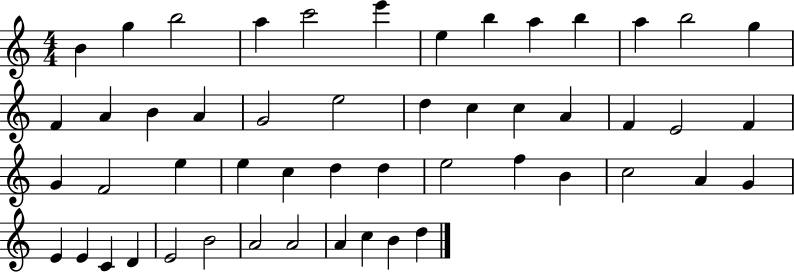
X:1
T:
M:4/4
L:1/8
K:C
B2 g2 b4 | a2 c'4 e'2 | e2 b2 a2 b2 | a2 b4 g2 |
F2 A2 B2 A2 | G4 e4 | d2 c2 c2 A2 | F2 E4 F2 |
G2 F4 e2 | e2 c2 d2 d2 | e4 f2 B2 | c4 A2 G2 |
E2 E2 C2 D2 | E4 B4 | A4 A4 | A2 c2 B2 d2 |]